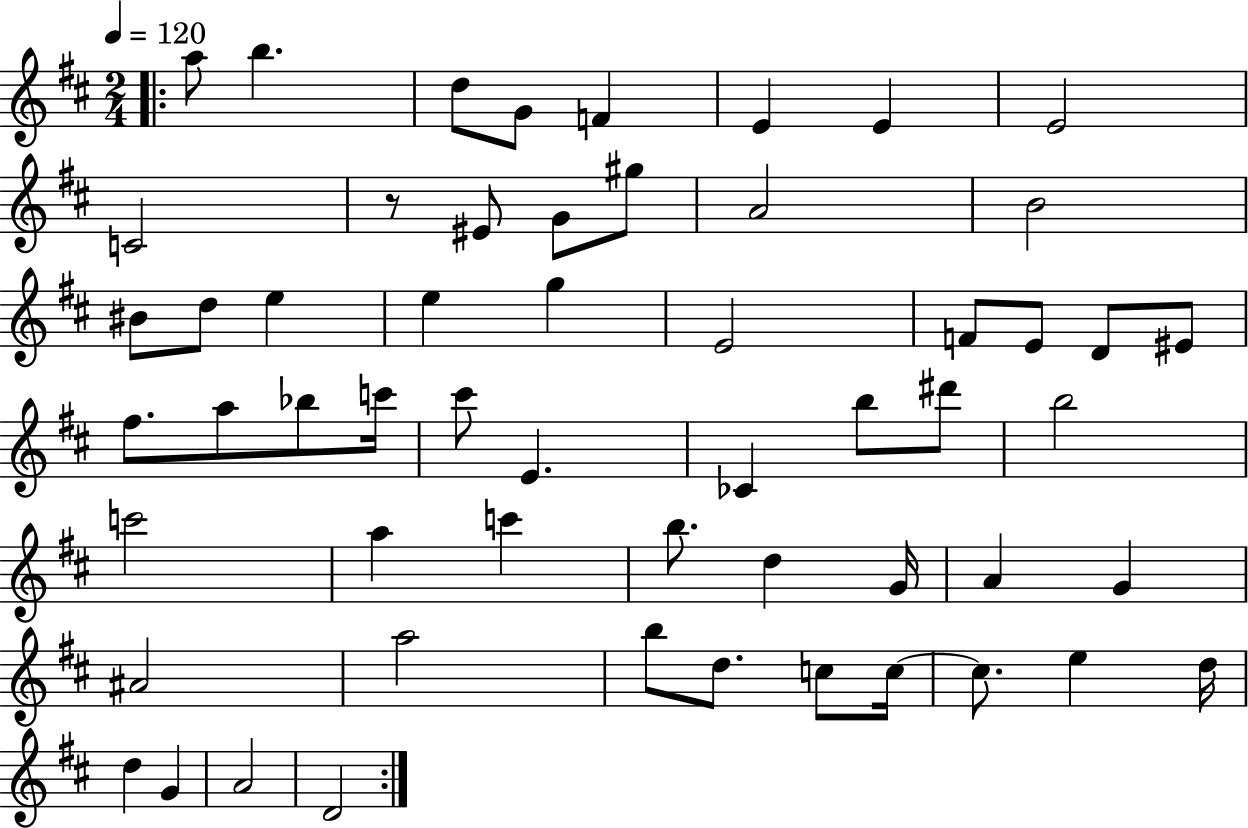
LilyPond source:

{
  \clef treble
  \numericTimeSignature
  \time 2/4
  \key d \major
  \tempo 4 = 120
  \repeat volta 2 { \bar ".|:" a''8 b''4. | d''8 g'8 f'4 | e'4 e'4 | e'2 | \break c'2 | r8 eis'8 g'8 gis''8 | a'2 | b'2 | \break bis'8 d''8 e''4 | e''4 g''4 | e'2 | f'8 e'8 d'8 eis'8 | \break fis''8. a''8 bes''8 c'''16 | cis'''8 e'4. | ces'4 b''8 dis'''8 | b''2 | \break c'''2 | a''4 c'''4 | b''8. d''4 g'16 | a'4 g'4 | \break ais'2 | a''2 | b''8 d''8. c''8 c''16~ | c''8. e''4 d''16 | \break d''4 g'4 | a'2 | d'2 | }
}